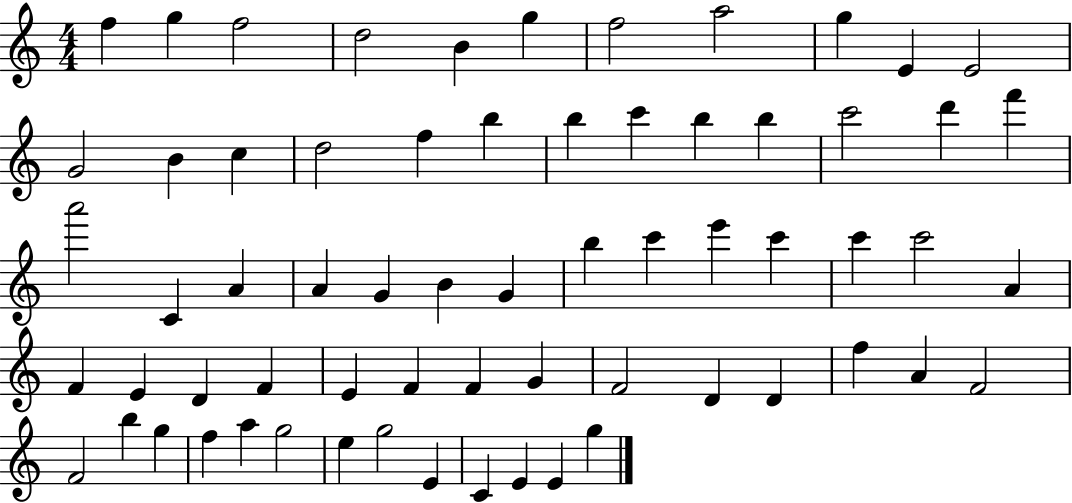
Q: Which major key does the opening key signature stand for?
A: C major